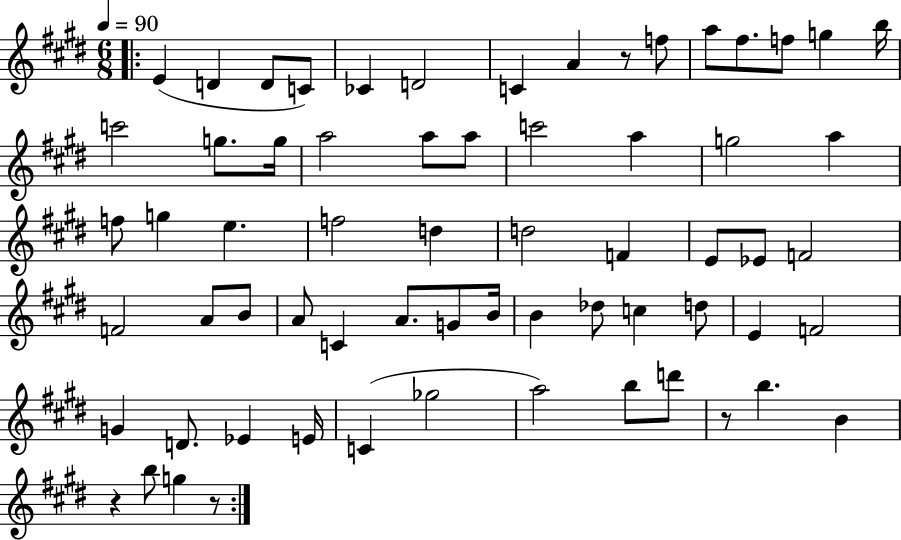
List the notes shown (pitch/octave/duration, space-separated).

E4/q D4/q D4/e C4/e Cb4/q D4/h C4/q A4/q R/e F5/e A5/e F#5/e. F5/e G5/q B5/s C6/h G5/e. G5/s A5/h A5/e A5/e C6/h A5/q G5/h A5/q F5/e G5/q E5/q. F5/h D5/q D5/h F4/q E4/e Eb4/e F4/h F4/h A4/e B4/e A4/e C4/q A4/e. G4/e B4/s B4/q Db5/e C5/q D5/e E4/q F4/h G4/q D4/e. Eb4/q E4/s C4/q Gb5/h A5/h B5/e D6/e R/e B5/q. B4/q R/q B5/e G5/q R/e